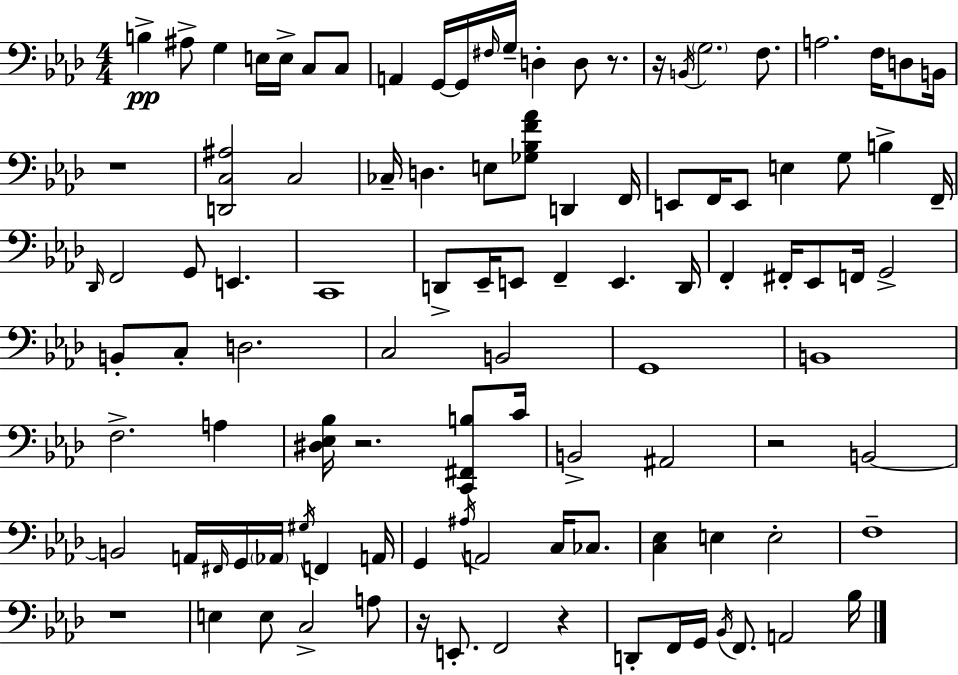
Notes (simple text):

B3/q A#3/e G3/q E3/s E3/s C3/e C3/e A2/q G2/s G2/s {F#3/s} G3/s D3/q D3/e R/e. R/s {B2/s} G3/h. F3/e. A3/h. F3/s D3/e B2/s R/w [D2,C3,A#3]/h C3/h Cb3/s D3/q. E3/e [Gb3,Bb3,F4,Ab4]/e D2/q F2/s E2/e F2/s E2/e E3/q G3/e B3/q F2/s {Db2/s} F2/h G2/e E2/q. C2/w D2/e Eb2/s E2/e F2/q E2/q. D2/s F2/q F#2/s Eb2/e F2/s G2/h B2/e C3/e D3/h. C3/h B2/h G2/w B2/w F3/h. A3/q [D#3,Eb3,Bb3]/s R/h. [C2,F#2,B3]/e C4/s B2/h A#2/h R/h B2/h B2/h A2/s {F#2/s} G2/s Ab2/s {G#3/s} F2/q A2/s G2/q {A#3/s} A2/h C3/s Cb3/e. [C3,Eb3]/q E3/q E3/h F3/w R/w E3/q E3/e C3/h A3/e R/s E2/e. F2/h R/q D2/e F2/s G2/s {Bb2/s} F2/e. A2/h Bb3/s